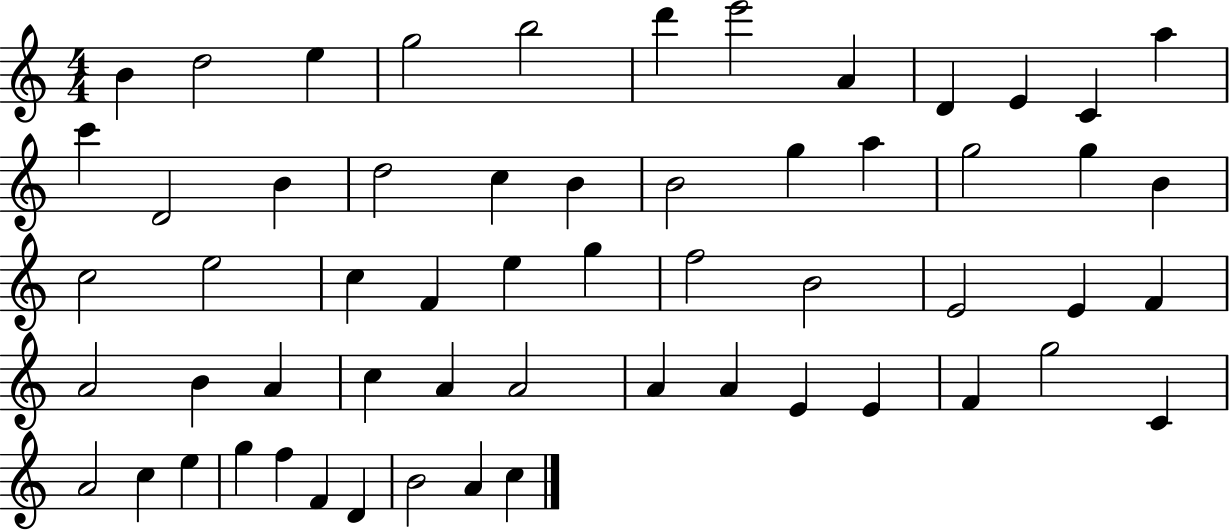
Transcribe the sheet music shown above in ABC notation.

X:1
T:
M:4/4
L:1/8
K:C
B2 d4 e2 | g4 b4 | d'2 e'4 A2 | D2 E2 C2 a2 |
c'2 D4 B2 | d4 c2 B2 | B4 g2 a2 | g4 g2 B2 |
c4 e4 | c2 F2 e2 g2 | f4 B4 | E4 E2 F2 |
A4 B2 A2 | c2 A2 A4 | A2 A2 E2 E2 | F2 g4 C2 |
A4 c2 e2 | g2 f2 F2 D2 | B4 A2 c2 |]